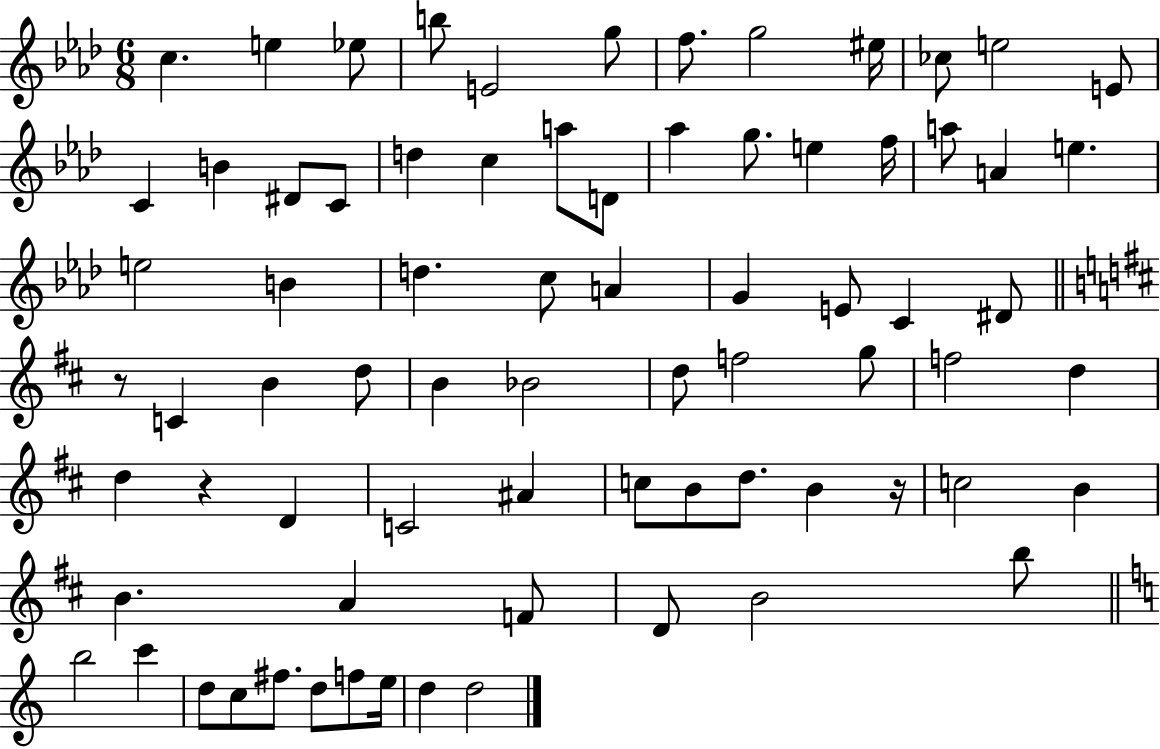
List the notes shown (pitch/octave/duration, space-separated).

C5/q. E5/q Eb5/e B5/e E4/h G5/e F5/e. G5/h E#5/s Cb5/e E5/h E4/e C4/q B4/q D#4/e C4/e D5/q C5/q A5/e D4/e Ab5/q G5/e. E5/q F5/s A5/e A4/q E5/q. E5/h B4/q D5/q. C5/e A4/q G4/q E4/e C4/q D#4/e R/e C4/q B4/q D5/e B4/q Bb4/h D5/e F5/h G5/e F5/h D5/q D5/q R/q D4/q C4/h A#4/q C5/e B4/e D5/e. B4/q R/s C5/h B4/q B4/q. A4/q F4/e D4/e B4/h B5/e B5/h C6/q D5/e C5/e F#5/e. D5/e F5/e E5/s D5/q D5/h